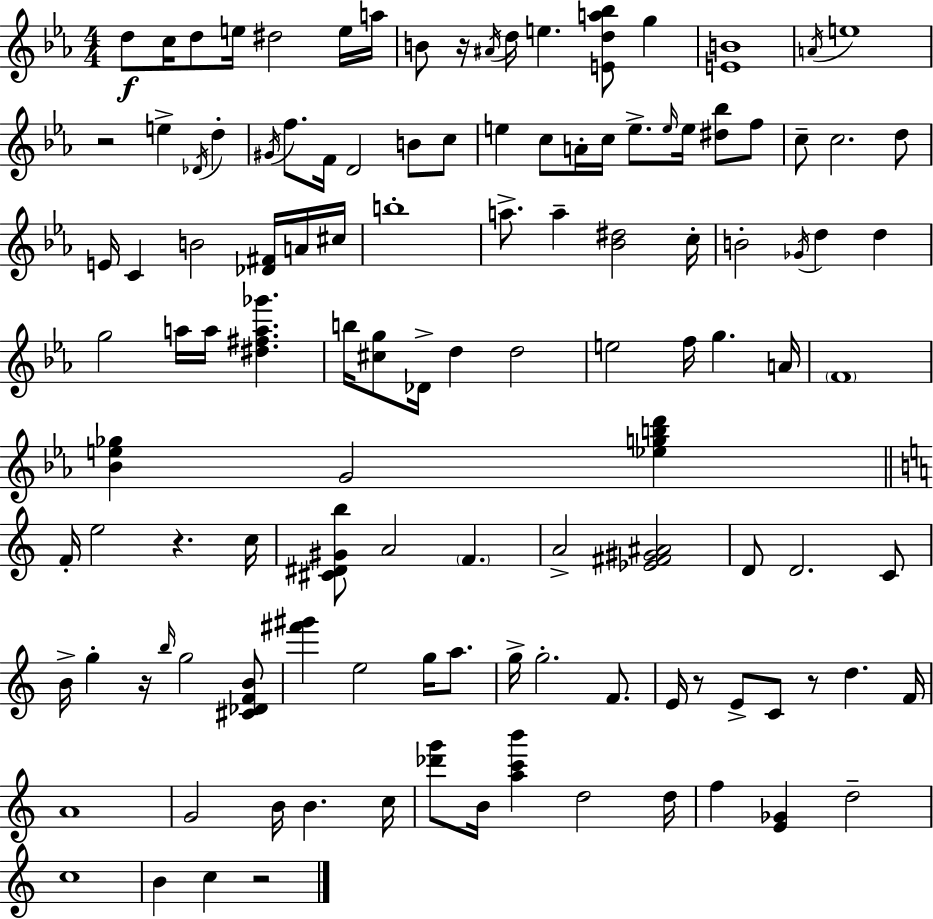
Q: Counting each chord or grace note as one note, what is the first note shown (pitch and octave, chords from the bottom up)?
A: D5